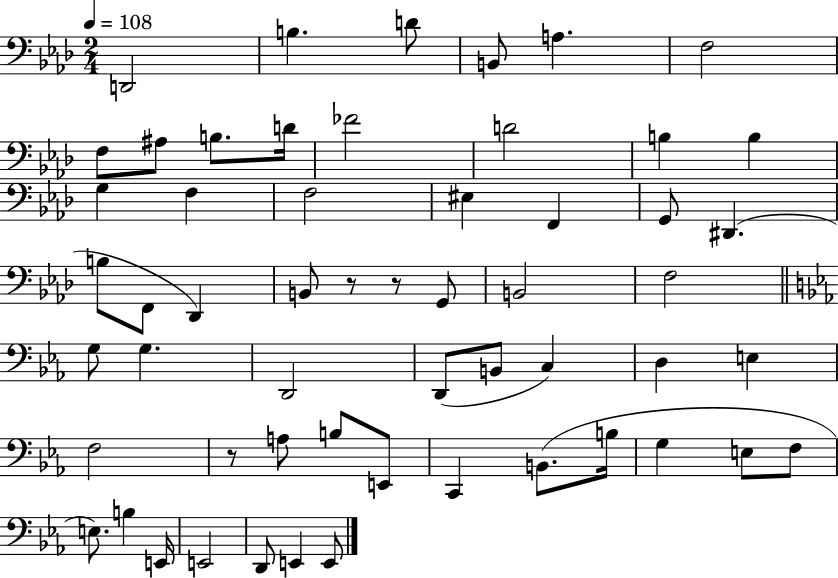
{
  \clef bass
  \numericTimeSignature
  \time 2/4
  \key aes \major
  \tempo 4 = 108
  d,2 | b4. d'8 | b,8 a4. | f2 | \break f8 ais8 b8. d'16 | fes'2 | d'2 | b4 b4 | \break g4 f4 | f2 | eis4 f,4 | g,8 dis,4.( | \break b8 f,8 des,4) | b,8 r8 r8 g,8 | b,2 | f2 | \break \bar "||" \break \key c \minor g8 g4. | d,2 | d,8( b,8 c4) | d4 e4 | \break f2 | r8 a8 b8 e,8 | c,4 b,8.( b16 | g4 e8 f8 | \break e8.) b4 e,16 | e,2 | d,8 e,4 e,8 | \bar "|."
}